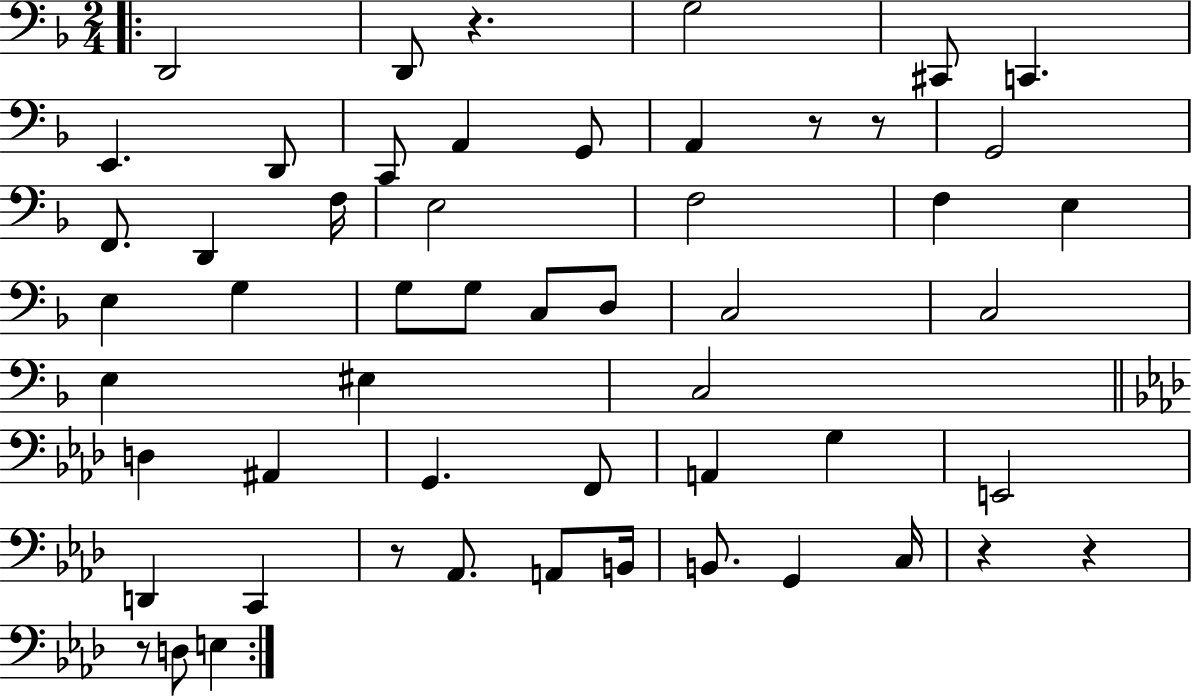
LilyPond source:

{
  \clef bass
  \numericTimeSignature
  \time 2/4
  \key f \major
  \repeat volta 2 { \bar ".|:" d,2 | d,8 r4. | g2 | cis,8 c,4. | \break e,4. d,8 | c,8 a,4 g,8 | a,4 r8 r8 | g,2 | \break f,8. d,4 f16 | e2 | f2 | f4 e4 | \break e4 g4 | g8 g8 c8 d8 | c2 | c2 | \break e4 eis4 | c2 | \bar "||" \break \key f \minor d4 ais,4 | g,4. f,8 | a,4 g4 | e,2 | \break d,4 c,4 | r8 aes,8. a,8 b,16 | b,8. g,4 c16 | r4 r4 | \break r8 d8 e4 | }
}